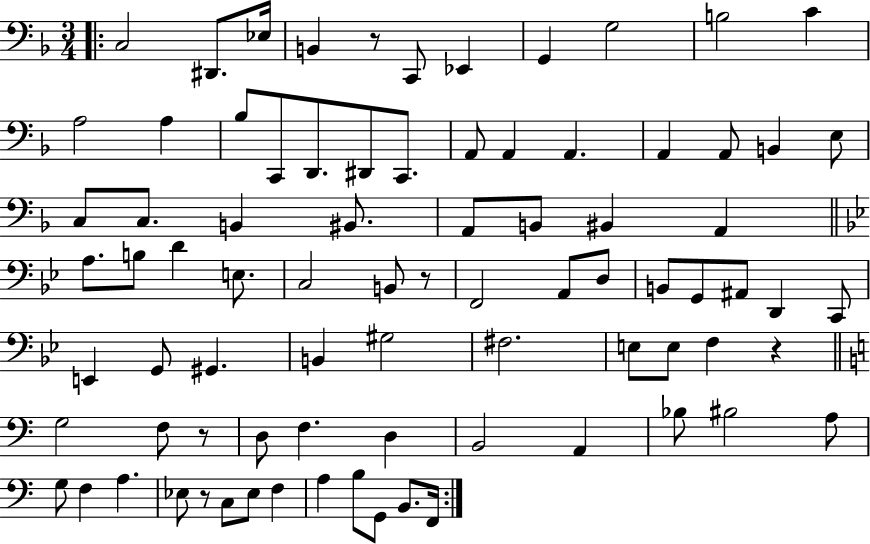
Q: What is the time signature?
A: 3/4